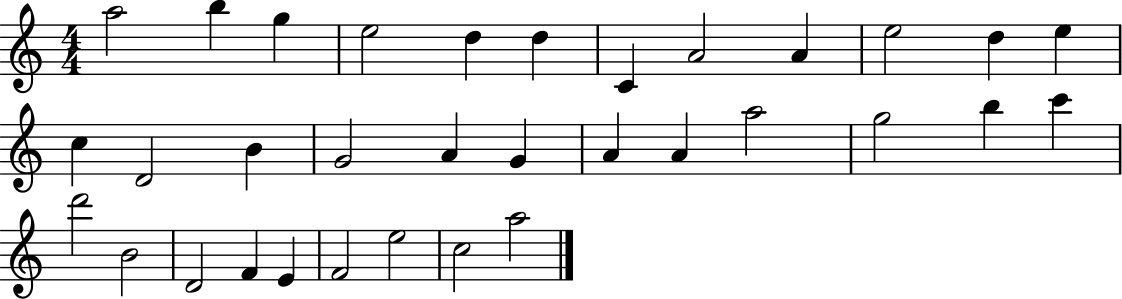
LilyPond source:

{
  \clef treble
  \numericTimeSignature
  \time 4/4
  \key c \major
  a''2 b''4 g''4 | e''2 d''4 d''4 | c'4 a'2 a'4 | e''2 d''4 e''4 | \break c''4 d'2 b'4 | g'2 a'4 g'4 | a'4 a'4 a''2 | g''2 b''4 c'''4 | \break d'''2 b'2 | d'2 f'4 e'4 | f'2 e''2 | c''2 a''2 | \break \bar "|."
}